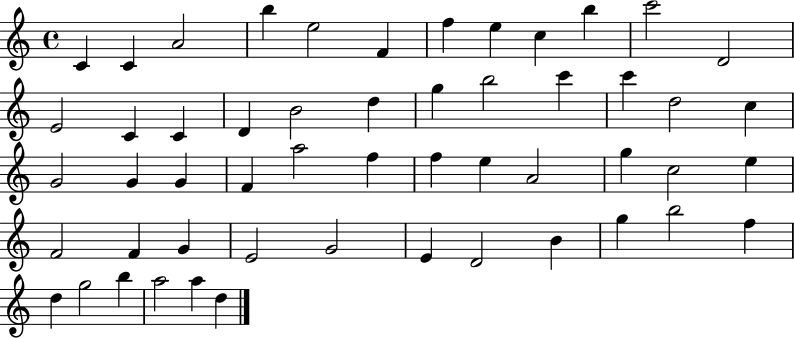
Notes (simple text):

C4/q C4/q A4/h B5/q E5/h F4/q F5/q E5/q C5/q B5/q C6/h D4/h E4/h C4/q C4/q D4/q B4/h D5/q G5/q B5/h C6/q C6/q D5/h C5/q G4/h G4/q G4/q F4/q A5/h F5/q F5/q E5/q A4/h G5/q C5/h E5/q F4/h F4/q G4/q E4/h G4/h E4/q D4/h B4/q G5/q B5/h F5/q D5/q G5/h B5/q A5/h A5/q D5/q